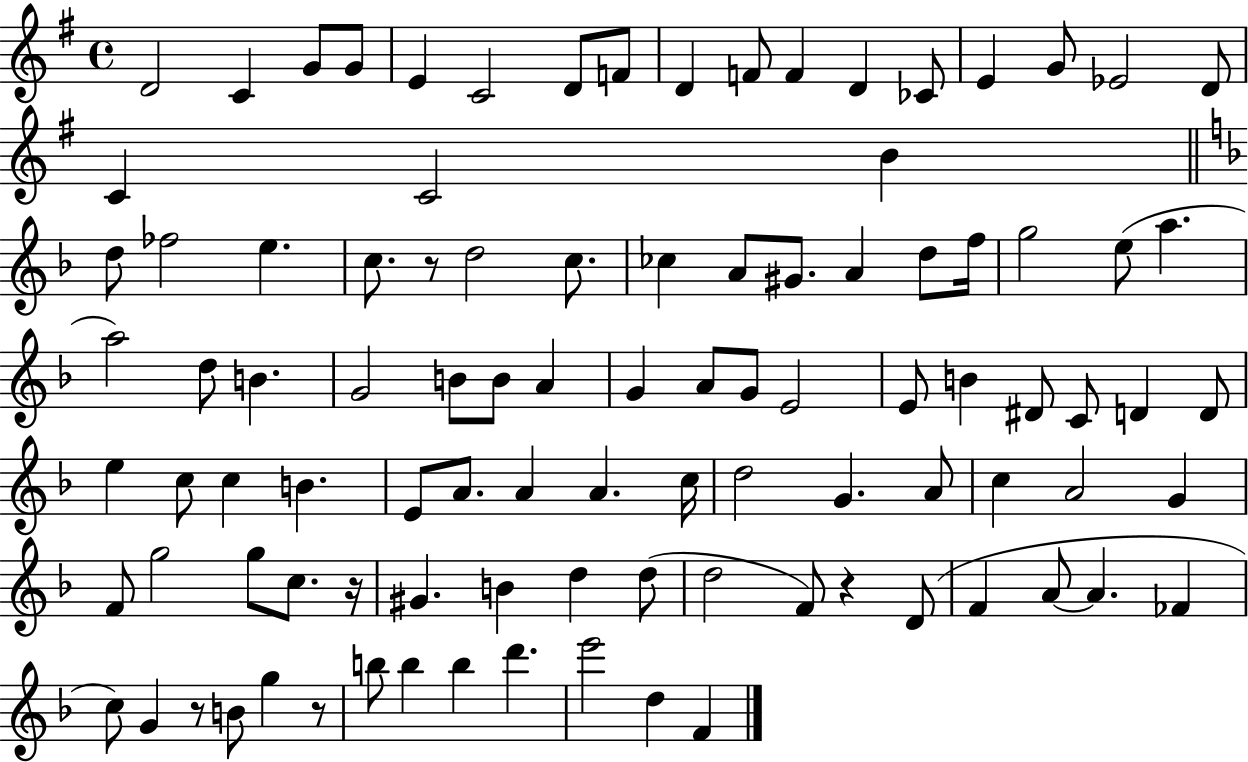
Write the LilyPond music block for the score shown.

{
  \clef treble
  \time 4/4
  \defaultTimeSignature
  \key g \major
  d'2 c'4 g'8 g'8 | e'4 c'2 d'8 f'8 | d'4 f'8 f'4 d'4 ces'8 | e'4 g'8 ees'2 d'8 | \break c'4 c'2 b'4 | \bar "||" \break \key f \major d''8 fes''2 e''4. | c''8. r8 d''2 c''8. | ces''4 a'8 gis'8. a'4 d''8 f''16 | g''2 e''8( a''4. | \break a''2) d''8 b'4. | g'2 b'8 b'8 a'4 | g'4 a'8 g'8 e'2 | e'8 b'4 dis'8 c'8 d'4 d'8 | \break e''4 c''8 c''4 b'4. | e'8 a'8. a'4 a'4. c''16 | d''2 g'4. a'8 | c''4 a'2 g'4 | \break f'8 g''2 g''8 c''8. r16 | gis'4. b'4 d''4 d''8( | d''2 f'8) r4 d'8( | f'4 a'8~ a'4. fes'4 | \break c''8) g'4 r8 b'8 g''4 r8 | b''8 b''4 b''4 d'''4. | e'''2 d''4 f'4 | \bar "|."
}